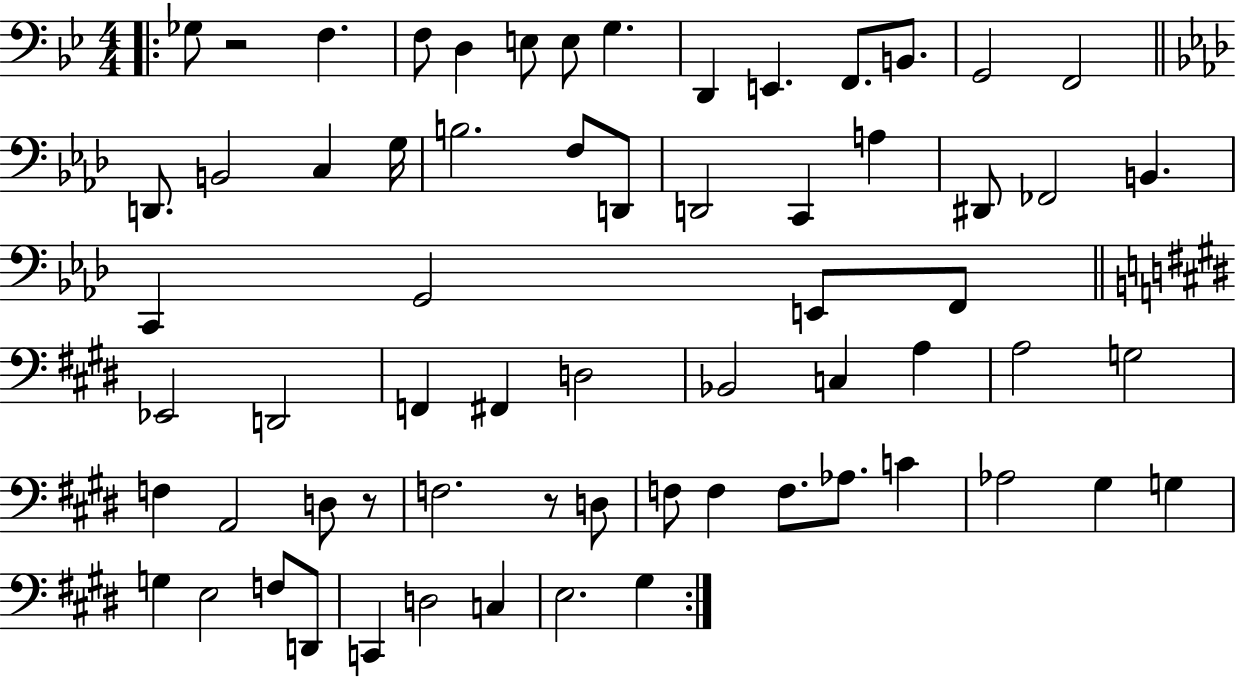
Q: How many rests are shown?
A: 3